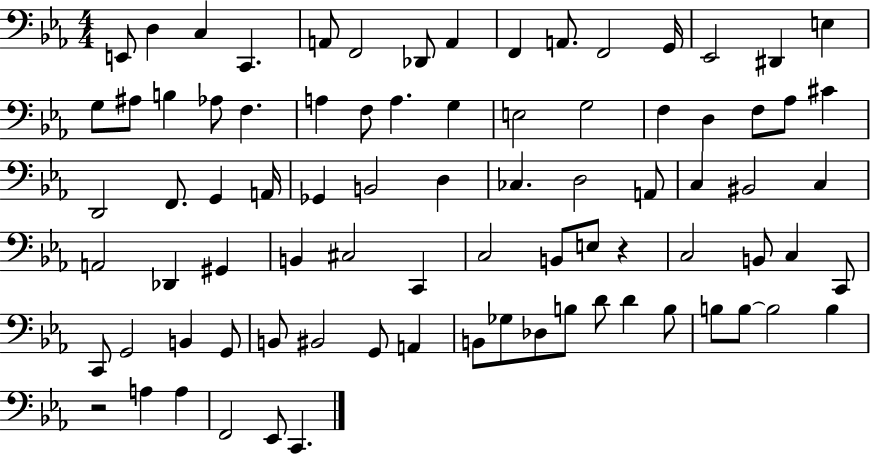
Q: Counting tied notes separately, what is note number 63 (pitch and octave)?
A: B#2